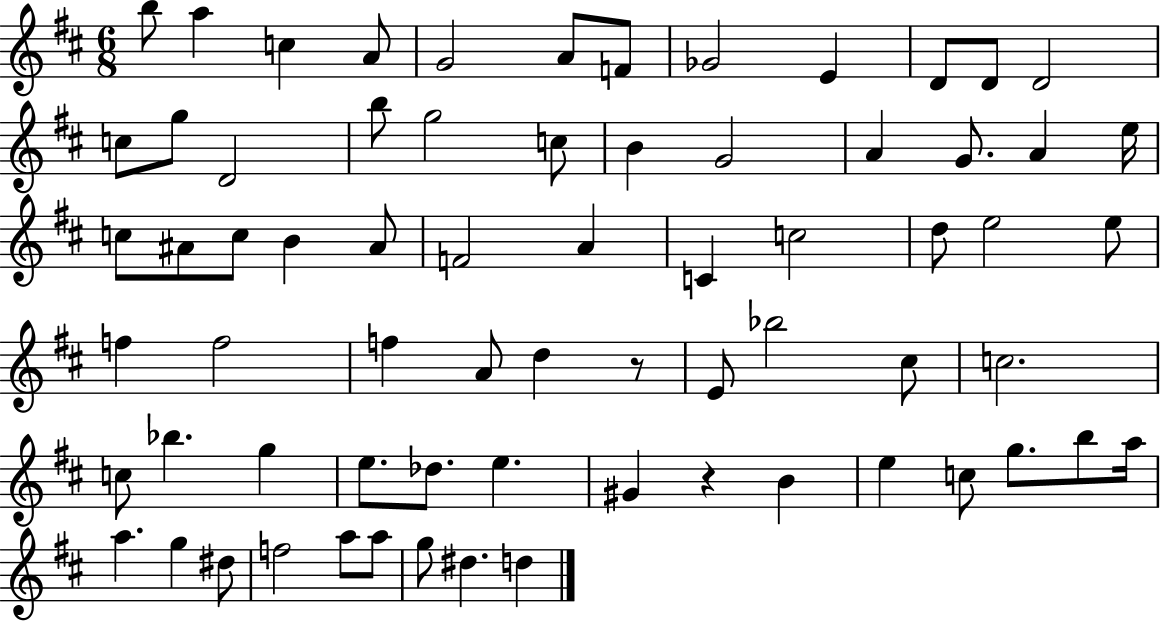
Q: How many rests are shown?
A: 2